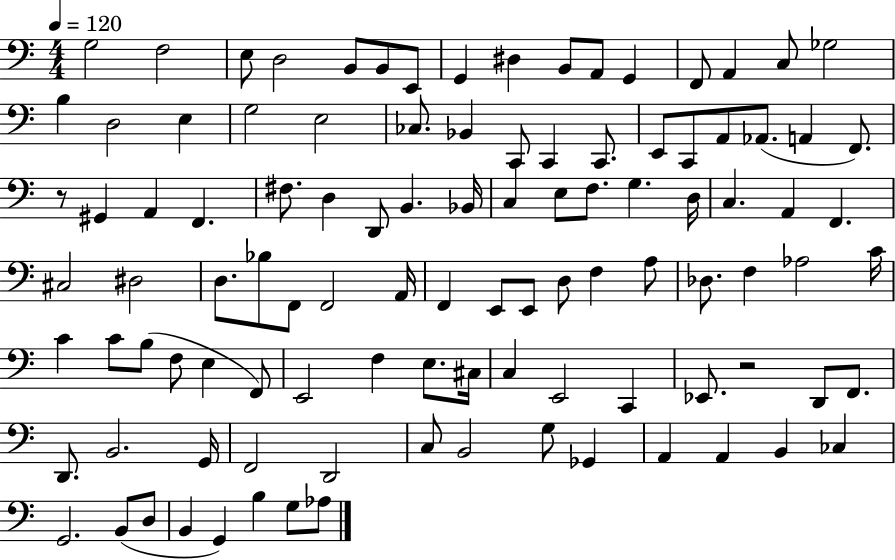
G3/h F3/h E3/e D3/h B2/e B2/e E2/e G2/q D#3/q B2/e A2/e G2/q F2/e A2/q C3/e Gb3/h B3/q D3/h E3/q G3/h E3/h Cb3/e. Bb2/q C2/e C2/q C2/e. E2/e C2/e A2/e Ab2/e. A2/q F2/e. R/e G#2/q A2/q F2/q. F#3/e. D3/q D2/e B2/q. Bb2/s C3/q E3/e F3/e. G3/q. D3/s C3/q. A2/q F2/q. C#3/h D#3/h D3/e. Bb3/e F2/e F2/h A2/s F2/q E2/e E2/e D3/e F3/q A3/e Db3/e. F3/q Ab3/h C4/s C4/q C4/e B3/e F3/e E3/q F2/e E2/h F3/q E3/e. C#3/s C3/q E2/h C2/q Eb2/e. R/h D2/e F2/e. D2/e. B2/h. G2/s F2/h D2/h C3/e B2/h G3/e Gb2/q A2/q A2/q B2/q Cb3/q G2/h. B2/e D3/e B2/q G2/q B3/q G3/e Ab3/e